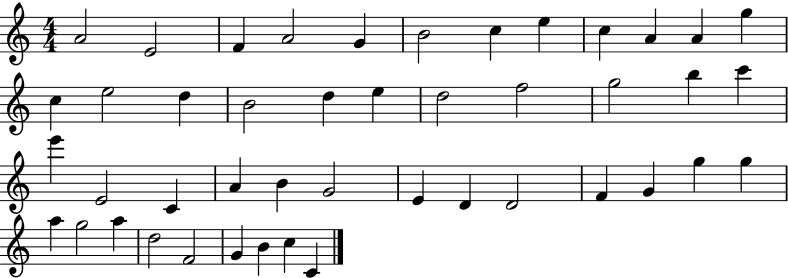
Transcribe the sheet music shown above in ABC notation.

X:1
T:
M:4/4
L:1/8
K:C
A4 E4 | F2 A4 G2 | B4 c2 e2 | c2 A2 A2 g2 |
c2 e4 d2 | B4 d2 e2 | d4 f4 | g4 b2 c'2 |
e'2 E4 C2 | A2 B2 G4 | E2 D2 D4 | F2 G2 g2 g2 |
a2 g4 a2 | d4 F4 | G2 B2 c2 C2 |]